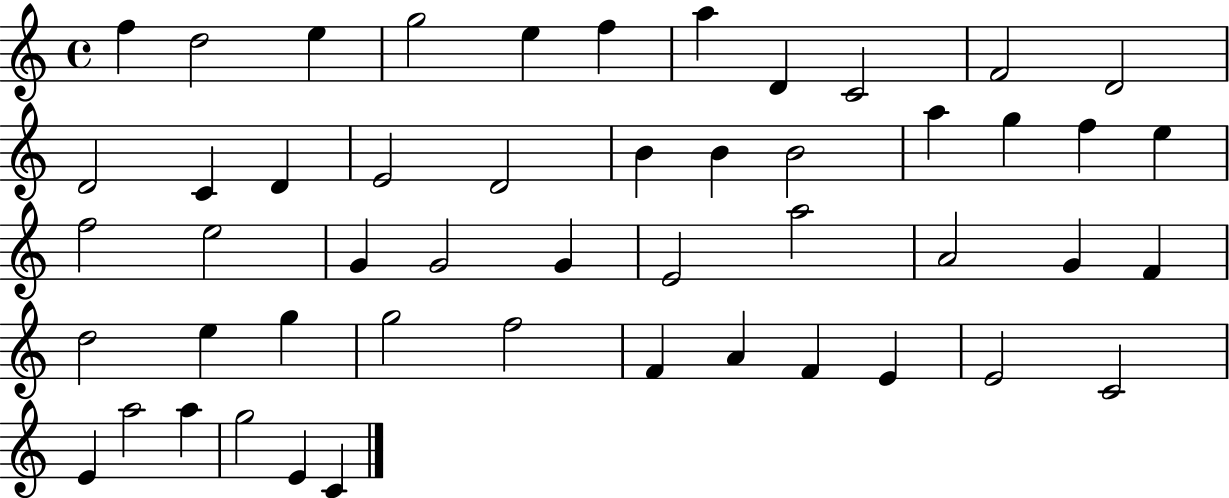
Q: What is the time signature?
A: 4/4